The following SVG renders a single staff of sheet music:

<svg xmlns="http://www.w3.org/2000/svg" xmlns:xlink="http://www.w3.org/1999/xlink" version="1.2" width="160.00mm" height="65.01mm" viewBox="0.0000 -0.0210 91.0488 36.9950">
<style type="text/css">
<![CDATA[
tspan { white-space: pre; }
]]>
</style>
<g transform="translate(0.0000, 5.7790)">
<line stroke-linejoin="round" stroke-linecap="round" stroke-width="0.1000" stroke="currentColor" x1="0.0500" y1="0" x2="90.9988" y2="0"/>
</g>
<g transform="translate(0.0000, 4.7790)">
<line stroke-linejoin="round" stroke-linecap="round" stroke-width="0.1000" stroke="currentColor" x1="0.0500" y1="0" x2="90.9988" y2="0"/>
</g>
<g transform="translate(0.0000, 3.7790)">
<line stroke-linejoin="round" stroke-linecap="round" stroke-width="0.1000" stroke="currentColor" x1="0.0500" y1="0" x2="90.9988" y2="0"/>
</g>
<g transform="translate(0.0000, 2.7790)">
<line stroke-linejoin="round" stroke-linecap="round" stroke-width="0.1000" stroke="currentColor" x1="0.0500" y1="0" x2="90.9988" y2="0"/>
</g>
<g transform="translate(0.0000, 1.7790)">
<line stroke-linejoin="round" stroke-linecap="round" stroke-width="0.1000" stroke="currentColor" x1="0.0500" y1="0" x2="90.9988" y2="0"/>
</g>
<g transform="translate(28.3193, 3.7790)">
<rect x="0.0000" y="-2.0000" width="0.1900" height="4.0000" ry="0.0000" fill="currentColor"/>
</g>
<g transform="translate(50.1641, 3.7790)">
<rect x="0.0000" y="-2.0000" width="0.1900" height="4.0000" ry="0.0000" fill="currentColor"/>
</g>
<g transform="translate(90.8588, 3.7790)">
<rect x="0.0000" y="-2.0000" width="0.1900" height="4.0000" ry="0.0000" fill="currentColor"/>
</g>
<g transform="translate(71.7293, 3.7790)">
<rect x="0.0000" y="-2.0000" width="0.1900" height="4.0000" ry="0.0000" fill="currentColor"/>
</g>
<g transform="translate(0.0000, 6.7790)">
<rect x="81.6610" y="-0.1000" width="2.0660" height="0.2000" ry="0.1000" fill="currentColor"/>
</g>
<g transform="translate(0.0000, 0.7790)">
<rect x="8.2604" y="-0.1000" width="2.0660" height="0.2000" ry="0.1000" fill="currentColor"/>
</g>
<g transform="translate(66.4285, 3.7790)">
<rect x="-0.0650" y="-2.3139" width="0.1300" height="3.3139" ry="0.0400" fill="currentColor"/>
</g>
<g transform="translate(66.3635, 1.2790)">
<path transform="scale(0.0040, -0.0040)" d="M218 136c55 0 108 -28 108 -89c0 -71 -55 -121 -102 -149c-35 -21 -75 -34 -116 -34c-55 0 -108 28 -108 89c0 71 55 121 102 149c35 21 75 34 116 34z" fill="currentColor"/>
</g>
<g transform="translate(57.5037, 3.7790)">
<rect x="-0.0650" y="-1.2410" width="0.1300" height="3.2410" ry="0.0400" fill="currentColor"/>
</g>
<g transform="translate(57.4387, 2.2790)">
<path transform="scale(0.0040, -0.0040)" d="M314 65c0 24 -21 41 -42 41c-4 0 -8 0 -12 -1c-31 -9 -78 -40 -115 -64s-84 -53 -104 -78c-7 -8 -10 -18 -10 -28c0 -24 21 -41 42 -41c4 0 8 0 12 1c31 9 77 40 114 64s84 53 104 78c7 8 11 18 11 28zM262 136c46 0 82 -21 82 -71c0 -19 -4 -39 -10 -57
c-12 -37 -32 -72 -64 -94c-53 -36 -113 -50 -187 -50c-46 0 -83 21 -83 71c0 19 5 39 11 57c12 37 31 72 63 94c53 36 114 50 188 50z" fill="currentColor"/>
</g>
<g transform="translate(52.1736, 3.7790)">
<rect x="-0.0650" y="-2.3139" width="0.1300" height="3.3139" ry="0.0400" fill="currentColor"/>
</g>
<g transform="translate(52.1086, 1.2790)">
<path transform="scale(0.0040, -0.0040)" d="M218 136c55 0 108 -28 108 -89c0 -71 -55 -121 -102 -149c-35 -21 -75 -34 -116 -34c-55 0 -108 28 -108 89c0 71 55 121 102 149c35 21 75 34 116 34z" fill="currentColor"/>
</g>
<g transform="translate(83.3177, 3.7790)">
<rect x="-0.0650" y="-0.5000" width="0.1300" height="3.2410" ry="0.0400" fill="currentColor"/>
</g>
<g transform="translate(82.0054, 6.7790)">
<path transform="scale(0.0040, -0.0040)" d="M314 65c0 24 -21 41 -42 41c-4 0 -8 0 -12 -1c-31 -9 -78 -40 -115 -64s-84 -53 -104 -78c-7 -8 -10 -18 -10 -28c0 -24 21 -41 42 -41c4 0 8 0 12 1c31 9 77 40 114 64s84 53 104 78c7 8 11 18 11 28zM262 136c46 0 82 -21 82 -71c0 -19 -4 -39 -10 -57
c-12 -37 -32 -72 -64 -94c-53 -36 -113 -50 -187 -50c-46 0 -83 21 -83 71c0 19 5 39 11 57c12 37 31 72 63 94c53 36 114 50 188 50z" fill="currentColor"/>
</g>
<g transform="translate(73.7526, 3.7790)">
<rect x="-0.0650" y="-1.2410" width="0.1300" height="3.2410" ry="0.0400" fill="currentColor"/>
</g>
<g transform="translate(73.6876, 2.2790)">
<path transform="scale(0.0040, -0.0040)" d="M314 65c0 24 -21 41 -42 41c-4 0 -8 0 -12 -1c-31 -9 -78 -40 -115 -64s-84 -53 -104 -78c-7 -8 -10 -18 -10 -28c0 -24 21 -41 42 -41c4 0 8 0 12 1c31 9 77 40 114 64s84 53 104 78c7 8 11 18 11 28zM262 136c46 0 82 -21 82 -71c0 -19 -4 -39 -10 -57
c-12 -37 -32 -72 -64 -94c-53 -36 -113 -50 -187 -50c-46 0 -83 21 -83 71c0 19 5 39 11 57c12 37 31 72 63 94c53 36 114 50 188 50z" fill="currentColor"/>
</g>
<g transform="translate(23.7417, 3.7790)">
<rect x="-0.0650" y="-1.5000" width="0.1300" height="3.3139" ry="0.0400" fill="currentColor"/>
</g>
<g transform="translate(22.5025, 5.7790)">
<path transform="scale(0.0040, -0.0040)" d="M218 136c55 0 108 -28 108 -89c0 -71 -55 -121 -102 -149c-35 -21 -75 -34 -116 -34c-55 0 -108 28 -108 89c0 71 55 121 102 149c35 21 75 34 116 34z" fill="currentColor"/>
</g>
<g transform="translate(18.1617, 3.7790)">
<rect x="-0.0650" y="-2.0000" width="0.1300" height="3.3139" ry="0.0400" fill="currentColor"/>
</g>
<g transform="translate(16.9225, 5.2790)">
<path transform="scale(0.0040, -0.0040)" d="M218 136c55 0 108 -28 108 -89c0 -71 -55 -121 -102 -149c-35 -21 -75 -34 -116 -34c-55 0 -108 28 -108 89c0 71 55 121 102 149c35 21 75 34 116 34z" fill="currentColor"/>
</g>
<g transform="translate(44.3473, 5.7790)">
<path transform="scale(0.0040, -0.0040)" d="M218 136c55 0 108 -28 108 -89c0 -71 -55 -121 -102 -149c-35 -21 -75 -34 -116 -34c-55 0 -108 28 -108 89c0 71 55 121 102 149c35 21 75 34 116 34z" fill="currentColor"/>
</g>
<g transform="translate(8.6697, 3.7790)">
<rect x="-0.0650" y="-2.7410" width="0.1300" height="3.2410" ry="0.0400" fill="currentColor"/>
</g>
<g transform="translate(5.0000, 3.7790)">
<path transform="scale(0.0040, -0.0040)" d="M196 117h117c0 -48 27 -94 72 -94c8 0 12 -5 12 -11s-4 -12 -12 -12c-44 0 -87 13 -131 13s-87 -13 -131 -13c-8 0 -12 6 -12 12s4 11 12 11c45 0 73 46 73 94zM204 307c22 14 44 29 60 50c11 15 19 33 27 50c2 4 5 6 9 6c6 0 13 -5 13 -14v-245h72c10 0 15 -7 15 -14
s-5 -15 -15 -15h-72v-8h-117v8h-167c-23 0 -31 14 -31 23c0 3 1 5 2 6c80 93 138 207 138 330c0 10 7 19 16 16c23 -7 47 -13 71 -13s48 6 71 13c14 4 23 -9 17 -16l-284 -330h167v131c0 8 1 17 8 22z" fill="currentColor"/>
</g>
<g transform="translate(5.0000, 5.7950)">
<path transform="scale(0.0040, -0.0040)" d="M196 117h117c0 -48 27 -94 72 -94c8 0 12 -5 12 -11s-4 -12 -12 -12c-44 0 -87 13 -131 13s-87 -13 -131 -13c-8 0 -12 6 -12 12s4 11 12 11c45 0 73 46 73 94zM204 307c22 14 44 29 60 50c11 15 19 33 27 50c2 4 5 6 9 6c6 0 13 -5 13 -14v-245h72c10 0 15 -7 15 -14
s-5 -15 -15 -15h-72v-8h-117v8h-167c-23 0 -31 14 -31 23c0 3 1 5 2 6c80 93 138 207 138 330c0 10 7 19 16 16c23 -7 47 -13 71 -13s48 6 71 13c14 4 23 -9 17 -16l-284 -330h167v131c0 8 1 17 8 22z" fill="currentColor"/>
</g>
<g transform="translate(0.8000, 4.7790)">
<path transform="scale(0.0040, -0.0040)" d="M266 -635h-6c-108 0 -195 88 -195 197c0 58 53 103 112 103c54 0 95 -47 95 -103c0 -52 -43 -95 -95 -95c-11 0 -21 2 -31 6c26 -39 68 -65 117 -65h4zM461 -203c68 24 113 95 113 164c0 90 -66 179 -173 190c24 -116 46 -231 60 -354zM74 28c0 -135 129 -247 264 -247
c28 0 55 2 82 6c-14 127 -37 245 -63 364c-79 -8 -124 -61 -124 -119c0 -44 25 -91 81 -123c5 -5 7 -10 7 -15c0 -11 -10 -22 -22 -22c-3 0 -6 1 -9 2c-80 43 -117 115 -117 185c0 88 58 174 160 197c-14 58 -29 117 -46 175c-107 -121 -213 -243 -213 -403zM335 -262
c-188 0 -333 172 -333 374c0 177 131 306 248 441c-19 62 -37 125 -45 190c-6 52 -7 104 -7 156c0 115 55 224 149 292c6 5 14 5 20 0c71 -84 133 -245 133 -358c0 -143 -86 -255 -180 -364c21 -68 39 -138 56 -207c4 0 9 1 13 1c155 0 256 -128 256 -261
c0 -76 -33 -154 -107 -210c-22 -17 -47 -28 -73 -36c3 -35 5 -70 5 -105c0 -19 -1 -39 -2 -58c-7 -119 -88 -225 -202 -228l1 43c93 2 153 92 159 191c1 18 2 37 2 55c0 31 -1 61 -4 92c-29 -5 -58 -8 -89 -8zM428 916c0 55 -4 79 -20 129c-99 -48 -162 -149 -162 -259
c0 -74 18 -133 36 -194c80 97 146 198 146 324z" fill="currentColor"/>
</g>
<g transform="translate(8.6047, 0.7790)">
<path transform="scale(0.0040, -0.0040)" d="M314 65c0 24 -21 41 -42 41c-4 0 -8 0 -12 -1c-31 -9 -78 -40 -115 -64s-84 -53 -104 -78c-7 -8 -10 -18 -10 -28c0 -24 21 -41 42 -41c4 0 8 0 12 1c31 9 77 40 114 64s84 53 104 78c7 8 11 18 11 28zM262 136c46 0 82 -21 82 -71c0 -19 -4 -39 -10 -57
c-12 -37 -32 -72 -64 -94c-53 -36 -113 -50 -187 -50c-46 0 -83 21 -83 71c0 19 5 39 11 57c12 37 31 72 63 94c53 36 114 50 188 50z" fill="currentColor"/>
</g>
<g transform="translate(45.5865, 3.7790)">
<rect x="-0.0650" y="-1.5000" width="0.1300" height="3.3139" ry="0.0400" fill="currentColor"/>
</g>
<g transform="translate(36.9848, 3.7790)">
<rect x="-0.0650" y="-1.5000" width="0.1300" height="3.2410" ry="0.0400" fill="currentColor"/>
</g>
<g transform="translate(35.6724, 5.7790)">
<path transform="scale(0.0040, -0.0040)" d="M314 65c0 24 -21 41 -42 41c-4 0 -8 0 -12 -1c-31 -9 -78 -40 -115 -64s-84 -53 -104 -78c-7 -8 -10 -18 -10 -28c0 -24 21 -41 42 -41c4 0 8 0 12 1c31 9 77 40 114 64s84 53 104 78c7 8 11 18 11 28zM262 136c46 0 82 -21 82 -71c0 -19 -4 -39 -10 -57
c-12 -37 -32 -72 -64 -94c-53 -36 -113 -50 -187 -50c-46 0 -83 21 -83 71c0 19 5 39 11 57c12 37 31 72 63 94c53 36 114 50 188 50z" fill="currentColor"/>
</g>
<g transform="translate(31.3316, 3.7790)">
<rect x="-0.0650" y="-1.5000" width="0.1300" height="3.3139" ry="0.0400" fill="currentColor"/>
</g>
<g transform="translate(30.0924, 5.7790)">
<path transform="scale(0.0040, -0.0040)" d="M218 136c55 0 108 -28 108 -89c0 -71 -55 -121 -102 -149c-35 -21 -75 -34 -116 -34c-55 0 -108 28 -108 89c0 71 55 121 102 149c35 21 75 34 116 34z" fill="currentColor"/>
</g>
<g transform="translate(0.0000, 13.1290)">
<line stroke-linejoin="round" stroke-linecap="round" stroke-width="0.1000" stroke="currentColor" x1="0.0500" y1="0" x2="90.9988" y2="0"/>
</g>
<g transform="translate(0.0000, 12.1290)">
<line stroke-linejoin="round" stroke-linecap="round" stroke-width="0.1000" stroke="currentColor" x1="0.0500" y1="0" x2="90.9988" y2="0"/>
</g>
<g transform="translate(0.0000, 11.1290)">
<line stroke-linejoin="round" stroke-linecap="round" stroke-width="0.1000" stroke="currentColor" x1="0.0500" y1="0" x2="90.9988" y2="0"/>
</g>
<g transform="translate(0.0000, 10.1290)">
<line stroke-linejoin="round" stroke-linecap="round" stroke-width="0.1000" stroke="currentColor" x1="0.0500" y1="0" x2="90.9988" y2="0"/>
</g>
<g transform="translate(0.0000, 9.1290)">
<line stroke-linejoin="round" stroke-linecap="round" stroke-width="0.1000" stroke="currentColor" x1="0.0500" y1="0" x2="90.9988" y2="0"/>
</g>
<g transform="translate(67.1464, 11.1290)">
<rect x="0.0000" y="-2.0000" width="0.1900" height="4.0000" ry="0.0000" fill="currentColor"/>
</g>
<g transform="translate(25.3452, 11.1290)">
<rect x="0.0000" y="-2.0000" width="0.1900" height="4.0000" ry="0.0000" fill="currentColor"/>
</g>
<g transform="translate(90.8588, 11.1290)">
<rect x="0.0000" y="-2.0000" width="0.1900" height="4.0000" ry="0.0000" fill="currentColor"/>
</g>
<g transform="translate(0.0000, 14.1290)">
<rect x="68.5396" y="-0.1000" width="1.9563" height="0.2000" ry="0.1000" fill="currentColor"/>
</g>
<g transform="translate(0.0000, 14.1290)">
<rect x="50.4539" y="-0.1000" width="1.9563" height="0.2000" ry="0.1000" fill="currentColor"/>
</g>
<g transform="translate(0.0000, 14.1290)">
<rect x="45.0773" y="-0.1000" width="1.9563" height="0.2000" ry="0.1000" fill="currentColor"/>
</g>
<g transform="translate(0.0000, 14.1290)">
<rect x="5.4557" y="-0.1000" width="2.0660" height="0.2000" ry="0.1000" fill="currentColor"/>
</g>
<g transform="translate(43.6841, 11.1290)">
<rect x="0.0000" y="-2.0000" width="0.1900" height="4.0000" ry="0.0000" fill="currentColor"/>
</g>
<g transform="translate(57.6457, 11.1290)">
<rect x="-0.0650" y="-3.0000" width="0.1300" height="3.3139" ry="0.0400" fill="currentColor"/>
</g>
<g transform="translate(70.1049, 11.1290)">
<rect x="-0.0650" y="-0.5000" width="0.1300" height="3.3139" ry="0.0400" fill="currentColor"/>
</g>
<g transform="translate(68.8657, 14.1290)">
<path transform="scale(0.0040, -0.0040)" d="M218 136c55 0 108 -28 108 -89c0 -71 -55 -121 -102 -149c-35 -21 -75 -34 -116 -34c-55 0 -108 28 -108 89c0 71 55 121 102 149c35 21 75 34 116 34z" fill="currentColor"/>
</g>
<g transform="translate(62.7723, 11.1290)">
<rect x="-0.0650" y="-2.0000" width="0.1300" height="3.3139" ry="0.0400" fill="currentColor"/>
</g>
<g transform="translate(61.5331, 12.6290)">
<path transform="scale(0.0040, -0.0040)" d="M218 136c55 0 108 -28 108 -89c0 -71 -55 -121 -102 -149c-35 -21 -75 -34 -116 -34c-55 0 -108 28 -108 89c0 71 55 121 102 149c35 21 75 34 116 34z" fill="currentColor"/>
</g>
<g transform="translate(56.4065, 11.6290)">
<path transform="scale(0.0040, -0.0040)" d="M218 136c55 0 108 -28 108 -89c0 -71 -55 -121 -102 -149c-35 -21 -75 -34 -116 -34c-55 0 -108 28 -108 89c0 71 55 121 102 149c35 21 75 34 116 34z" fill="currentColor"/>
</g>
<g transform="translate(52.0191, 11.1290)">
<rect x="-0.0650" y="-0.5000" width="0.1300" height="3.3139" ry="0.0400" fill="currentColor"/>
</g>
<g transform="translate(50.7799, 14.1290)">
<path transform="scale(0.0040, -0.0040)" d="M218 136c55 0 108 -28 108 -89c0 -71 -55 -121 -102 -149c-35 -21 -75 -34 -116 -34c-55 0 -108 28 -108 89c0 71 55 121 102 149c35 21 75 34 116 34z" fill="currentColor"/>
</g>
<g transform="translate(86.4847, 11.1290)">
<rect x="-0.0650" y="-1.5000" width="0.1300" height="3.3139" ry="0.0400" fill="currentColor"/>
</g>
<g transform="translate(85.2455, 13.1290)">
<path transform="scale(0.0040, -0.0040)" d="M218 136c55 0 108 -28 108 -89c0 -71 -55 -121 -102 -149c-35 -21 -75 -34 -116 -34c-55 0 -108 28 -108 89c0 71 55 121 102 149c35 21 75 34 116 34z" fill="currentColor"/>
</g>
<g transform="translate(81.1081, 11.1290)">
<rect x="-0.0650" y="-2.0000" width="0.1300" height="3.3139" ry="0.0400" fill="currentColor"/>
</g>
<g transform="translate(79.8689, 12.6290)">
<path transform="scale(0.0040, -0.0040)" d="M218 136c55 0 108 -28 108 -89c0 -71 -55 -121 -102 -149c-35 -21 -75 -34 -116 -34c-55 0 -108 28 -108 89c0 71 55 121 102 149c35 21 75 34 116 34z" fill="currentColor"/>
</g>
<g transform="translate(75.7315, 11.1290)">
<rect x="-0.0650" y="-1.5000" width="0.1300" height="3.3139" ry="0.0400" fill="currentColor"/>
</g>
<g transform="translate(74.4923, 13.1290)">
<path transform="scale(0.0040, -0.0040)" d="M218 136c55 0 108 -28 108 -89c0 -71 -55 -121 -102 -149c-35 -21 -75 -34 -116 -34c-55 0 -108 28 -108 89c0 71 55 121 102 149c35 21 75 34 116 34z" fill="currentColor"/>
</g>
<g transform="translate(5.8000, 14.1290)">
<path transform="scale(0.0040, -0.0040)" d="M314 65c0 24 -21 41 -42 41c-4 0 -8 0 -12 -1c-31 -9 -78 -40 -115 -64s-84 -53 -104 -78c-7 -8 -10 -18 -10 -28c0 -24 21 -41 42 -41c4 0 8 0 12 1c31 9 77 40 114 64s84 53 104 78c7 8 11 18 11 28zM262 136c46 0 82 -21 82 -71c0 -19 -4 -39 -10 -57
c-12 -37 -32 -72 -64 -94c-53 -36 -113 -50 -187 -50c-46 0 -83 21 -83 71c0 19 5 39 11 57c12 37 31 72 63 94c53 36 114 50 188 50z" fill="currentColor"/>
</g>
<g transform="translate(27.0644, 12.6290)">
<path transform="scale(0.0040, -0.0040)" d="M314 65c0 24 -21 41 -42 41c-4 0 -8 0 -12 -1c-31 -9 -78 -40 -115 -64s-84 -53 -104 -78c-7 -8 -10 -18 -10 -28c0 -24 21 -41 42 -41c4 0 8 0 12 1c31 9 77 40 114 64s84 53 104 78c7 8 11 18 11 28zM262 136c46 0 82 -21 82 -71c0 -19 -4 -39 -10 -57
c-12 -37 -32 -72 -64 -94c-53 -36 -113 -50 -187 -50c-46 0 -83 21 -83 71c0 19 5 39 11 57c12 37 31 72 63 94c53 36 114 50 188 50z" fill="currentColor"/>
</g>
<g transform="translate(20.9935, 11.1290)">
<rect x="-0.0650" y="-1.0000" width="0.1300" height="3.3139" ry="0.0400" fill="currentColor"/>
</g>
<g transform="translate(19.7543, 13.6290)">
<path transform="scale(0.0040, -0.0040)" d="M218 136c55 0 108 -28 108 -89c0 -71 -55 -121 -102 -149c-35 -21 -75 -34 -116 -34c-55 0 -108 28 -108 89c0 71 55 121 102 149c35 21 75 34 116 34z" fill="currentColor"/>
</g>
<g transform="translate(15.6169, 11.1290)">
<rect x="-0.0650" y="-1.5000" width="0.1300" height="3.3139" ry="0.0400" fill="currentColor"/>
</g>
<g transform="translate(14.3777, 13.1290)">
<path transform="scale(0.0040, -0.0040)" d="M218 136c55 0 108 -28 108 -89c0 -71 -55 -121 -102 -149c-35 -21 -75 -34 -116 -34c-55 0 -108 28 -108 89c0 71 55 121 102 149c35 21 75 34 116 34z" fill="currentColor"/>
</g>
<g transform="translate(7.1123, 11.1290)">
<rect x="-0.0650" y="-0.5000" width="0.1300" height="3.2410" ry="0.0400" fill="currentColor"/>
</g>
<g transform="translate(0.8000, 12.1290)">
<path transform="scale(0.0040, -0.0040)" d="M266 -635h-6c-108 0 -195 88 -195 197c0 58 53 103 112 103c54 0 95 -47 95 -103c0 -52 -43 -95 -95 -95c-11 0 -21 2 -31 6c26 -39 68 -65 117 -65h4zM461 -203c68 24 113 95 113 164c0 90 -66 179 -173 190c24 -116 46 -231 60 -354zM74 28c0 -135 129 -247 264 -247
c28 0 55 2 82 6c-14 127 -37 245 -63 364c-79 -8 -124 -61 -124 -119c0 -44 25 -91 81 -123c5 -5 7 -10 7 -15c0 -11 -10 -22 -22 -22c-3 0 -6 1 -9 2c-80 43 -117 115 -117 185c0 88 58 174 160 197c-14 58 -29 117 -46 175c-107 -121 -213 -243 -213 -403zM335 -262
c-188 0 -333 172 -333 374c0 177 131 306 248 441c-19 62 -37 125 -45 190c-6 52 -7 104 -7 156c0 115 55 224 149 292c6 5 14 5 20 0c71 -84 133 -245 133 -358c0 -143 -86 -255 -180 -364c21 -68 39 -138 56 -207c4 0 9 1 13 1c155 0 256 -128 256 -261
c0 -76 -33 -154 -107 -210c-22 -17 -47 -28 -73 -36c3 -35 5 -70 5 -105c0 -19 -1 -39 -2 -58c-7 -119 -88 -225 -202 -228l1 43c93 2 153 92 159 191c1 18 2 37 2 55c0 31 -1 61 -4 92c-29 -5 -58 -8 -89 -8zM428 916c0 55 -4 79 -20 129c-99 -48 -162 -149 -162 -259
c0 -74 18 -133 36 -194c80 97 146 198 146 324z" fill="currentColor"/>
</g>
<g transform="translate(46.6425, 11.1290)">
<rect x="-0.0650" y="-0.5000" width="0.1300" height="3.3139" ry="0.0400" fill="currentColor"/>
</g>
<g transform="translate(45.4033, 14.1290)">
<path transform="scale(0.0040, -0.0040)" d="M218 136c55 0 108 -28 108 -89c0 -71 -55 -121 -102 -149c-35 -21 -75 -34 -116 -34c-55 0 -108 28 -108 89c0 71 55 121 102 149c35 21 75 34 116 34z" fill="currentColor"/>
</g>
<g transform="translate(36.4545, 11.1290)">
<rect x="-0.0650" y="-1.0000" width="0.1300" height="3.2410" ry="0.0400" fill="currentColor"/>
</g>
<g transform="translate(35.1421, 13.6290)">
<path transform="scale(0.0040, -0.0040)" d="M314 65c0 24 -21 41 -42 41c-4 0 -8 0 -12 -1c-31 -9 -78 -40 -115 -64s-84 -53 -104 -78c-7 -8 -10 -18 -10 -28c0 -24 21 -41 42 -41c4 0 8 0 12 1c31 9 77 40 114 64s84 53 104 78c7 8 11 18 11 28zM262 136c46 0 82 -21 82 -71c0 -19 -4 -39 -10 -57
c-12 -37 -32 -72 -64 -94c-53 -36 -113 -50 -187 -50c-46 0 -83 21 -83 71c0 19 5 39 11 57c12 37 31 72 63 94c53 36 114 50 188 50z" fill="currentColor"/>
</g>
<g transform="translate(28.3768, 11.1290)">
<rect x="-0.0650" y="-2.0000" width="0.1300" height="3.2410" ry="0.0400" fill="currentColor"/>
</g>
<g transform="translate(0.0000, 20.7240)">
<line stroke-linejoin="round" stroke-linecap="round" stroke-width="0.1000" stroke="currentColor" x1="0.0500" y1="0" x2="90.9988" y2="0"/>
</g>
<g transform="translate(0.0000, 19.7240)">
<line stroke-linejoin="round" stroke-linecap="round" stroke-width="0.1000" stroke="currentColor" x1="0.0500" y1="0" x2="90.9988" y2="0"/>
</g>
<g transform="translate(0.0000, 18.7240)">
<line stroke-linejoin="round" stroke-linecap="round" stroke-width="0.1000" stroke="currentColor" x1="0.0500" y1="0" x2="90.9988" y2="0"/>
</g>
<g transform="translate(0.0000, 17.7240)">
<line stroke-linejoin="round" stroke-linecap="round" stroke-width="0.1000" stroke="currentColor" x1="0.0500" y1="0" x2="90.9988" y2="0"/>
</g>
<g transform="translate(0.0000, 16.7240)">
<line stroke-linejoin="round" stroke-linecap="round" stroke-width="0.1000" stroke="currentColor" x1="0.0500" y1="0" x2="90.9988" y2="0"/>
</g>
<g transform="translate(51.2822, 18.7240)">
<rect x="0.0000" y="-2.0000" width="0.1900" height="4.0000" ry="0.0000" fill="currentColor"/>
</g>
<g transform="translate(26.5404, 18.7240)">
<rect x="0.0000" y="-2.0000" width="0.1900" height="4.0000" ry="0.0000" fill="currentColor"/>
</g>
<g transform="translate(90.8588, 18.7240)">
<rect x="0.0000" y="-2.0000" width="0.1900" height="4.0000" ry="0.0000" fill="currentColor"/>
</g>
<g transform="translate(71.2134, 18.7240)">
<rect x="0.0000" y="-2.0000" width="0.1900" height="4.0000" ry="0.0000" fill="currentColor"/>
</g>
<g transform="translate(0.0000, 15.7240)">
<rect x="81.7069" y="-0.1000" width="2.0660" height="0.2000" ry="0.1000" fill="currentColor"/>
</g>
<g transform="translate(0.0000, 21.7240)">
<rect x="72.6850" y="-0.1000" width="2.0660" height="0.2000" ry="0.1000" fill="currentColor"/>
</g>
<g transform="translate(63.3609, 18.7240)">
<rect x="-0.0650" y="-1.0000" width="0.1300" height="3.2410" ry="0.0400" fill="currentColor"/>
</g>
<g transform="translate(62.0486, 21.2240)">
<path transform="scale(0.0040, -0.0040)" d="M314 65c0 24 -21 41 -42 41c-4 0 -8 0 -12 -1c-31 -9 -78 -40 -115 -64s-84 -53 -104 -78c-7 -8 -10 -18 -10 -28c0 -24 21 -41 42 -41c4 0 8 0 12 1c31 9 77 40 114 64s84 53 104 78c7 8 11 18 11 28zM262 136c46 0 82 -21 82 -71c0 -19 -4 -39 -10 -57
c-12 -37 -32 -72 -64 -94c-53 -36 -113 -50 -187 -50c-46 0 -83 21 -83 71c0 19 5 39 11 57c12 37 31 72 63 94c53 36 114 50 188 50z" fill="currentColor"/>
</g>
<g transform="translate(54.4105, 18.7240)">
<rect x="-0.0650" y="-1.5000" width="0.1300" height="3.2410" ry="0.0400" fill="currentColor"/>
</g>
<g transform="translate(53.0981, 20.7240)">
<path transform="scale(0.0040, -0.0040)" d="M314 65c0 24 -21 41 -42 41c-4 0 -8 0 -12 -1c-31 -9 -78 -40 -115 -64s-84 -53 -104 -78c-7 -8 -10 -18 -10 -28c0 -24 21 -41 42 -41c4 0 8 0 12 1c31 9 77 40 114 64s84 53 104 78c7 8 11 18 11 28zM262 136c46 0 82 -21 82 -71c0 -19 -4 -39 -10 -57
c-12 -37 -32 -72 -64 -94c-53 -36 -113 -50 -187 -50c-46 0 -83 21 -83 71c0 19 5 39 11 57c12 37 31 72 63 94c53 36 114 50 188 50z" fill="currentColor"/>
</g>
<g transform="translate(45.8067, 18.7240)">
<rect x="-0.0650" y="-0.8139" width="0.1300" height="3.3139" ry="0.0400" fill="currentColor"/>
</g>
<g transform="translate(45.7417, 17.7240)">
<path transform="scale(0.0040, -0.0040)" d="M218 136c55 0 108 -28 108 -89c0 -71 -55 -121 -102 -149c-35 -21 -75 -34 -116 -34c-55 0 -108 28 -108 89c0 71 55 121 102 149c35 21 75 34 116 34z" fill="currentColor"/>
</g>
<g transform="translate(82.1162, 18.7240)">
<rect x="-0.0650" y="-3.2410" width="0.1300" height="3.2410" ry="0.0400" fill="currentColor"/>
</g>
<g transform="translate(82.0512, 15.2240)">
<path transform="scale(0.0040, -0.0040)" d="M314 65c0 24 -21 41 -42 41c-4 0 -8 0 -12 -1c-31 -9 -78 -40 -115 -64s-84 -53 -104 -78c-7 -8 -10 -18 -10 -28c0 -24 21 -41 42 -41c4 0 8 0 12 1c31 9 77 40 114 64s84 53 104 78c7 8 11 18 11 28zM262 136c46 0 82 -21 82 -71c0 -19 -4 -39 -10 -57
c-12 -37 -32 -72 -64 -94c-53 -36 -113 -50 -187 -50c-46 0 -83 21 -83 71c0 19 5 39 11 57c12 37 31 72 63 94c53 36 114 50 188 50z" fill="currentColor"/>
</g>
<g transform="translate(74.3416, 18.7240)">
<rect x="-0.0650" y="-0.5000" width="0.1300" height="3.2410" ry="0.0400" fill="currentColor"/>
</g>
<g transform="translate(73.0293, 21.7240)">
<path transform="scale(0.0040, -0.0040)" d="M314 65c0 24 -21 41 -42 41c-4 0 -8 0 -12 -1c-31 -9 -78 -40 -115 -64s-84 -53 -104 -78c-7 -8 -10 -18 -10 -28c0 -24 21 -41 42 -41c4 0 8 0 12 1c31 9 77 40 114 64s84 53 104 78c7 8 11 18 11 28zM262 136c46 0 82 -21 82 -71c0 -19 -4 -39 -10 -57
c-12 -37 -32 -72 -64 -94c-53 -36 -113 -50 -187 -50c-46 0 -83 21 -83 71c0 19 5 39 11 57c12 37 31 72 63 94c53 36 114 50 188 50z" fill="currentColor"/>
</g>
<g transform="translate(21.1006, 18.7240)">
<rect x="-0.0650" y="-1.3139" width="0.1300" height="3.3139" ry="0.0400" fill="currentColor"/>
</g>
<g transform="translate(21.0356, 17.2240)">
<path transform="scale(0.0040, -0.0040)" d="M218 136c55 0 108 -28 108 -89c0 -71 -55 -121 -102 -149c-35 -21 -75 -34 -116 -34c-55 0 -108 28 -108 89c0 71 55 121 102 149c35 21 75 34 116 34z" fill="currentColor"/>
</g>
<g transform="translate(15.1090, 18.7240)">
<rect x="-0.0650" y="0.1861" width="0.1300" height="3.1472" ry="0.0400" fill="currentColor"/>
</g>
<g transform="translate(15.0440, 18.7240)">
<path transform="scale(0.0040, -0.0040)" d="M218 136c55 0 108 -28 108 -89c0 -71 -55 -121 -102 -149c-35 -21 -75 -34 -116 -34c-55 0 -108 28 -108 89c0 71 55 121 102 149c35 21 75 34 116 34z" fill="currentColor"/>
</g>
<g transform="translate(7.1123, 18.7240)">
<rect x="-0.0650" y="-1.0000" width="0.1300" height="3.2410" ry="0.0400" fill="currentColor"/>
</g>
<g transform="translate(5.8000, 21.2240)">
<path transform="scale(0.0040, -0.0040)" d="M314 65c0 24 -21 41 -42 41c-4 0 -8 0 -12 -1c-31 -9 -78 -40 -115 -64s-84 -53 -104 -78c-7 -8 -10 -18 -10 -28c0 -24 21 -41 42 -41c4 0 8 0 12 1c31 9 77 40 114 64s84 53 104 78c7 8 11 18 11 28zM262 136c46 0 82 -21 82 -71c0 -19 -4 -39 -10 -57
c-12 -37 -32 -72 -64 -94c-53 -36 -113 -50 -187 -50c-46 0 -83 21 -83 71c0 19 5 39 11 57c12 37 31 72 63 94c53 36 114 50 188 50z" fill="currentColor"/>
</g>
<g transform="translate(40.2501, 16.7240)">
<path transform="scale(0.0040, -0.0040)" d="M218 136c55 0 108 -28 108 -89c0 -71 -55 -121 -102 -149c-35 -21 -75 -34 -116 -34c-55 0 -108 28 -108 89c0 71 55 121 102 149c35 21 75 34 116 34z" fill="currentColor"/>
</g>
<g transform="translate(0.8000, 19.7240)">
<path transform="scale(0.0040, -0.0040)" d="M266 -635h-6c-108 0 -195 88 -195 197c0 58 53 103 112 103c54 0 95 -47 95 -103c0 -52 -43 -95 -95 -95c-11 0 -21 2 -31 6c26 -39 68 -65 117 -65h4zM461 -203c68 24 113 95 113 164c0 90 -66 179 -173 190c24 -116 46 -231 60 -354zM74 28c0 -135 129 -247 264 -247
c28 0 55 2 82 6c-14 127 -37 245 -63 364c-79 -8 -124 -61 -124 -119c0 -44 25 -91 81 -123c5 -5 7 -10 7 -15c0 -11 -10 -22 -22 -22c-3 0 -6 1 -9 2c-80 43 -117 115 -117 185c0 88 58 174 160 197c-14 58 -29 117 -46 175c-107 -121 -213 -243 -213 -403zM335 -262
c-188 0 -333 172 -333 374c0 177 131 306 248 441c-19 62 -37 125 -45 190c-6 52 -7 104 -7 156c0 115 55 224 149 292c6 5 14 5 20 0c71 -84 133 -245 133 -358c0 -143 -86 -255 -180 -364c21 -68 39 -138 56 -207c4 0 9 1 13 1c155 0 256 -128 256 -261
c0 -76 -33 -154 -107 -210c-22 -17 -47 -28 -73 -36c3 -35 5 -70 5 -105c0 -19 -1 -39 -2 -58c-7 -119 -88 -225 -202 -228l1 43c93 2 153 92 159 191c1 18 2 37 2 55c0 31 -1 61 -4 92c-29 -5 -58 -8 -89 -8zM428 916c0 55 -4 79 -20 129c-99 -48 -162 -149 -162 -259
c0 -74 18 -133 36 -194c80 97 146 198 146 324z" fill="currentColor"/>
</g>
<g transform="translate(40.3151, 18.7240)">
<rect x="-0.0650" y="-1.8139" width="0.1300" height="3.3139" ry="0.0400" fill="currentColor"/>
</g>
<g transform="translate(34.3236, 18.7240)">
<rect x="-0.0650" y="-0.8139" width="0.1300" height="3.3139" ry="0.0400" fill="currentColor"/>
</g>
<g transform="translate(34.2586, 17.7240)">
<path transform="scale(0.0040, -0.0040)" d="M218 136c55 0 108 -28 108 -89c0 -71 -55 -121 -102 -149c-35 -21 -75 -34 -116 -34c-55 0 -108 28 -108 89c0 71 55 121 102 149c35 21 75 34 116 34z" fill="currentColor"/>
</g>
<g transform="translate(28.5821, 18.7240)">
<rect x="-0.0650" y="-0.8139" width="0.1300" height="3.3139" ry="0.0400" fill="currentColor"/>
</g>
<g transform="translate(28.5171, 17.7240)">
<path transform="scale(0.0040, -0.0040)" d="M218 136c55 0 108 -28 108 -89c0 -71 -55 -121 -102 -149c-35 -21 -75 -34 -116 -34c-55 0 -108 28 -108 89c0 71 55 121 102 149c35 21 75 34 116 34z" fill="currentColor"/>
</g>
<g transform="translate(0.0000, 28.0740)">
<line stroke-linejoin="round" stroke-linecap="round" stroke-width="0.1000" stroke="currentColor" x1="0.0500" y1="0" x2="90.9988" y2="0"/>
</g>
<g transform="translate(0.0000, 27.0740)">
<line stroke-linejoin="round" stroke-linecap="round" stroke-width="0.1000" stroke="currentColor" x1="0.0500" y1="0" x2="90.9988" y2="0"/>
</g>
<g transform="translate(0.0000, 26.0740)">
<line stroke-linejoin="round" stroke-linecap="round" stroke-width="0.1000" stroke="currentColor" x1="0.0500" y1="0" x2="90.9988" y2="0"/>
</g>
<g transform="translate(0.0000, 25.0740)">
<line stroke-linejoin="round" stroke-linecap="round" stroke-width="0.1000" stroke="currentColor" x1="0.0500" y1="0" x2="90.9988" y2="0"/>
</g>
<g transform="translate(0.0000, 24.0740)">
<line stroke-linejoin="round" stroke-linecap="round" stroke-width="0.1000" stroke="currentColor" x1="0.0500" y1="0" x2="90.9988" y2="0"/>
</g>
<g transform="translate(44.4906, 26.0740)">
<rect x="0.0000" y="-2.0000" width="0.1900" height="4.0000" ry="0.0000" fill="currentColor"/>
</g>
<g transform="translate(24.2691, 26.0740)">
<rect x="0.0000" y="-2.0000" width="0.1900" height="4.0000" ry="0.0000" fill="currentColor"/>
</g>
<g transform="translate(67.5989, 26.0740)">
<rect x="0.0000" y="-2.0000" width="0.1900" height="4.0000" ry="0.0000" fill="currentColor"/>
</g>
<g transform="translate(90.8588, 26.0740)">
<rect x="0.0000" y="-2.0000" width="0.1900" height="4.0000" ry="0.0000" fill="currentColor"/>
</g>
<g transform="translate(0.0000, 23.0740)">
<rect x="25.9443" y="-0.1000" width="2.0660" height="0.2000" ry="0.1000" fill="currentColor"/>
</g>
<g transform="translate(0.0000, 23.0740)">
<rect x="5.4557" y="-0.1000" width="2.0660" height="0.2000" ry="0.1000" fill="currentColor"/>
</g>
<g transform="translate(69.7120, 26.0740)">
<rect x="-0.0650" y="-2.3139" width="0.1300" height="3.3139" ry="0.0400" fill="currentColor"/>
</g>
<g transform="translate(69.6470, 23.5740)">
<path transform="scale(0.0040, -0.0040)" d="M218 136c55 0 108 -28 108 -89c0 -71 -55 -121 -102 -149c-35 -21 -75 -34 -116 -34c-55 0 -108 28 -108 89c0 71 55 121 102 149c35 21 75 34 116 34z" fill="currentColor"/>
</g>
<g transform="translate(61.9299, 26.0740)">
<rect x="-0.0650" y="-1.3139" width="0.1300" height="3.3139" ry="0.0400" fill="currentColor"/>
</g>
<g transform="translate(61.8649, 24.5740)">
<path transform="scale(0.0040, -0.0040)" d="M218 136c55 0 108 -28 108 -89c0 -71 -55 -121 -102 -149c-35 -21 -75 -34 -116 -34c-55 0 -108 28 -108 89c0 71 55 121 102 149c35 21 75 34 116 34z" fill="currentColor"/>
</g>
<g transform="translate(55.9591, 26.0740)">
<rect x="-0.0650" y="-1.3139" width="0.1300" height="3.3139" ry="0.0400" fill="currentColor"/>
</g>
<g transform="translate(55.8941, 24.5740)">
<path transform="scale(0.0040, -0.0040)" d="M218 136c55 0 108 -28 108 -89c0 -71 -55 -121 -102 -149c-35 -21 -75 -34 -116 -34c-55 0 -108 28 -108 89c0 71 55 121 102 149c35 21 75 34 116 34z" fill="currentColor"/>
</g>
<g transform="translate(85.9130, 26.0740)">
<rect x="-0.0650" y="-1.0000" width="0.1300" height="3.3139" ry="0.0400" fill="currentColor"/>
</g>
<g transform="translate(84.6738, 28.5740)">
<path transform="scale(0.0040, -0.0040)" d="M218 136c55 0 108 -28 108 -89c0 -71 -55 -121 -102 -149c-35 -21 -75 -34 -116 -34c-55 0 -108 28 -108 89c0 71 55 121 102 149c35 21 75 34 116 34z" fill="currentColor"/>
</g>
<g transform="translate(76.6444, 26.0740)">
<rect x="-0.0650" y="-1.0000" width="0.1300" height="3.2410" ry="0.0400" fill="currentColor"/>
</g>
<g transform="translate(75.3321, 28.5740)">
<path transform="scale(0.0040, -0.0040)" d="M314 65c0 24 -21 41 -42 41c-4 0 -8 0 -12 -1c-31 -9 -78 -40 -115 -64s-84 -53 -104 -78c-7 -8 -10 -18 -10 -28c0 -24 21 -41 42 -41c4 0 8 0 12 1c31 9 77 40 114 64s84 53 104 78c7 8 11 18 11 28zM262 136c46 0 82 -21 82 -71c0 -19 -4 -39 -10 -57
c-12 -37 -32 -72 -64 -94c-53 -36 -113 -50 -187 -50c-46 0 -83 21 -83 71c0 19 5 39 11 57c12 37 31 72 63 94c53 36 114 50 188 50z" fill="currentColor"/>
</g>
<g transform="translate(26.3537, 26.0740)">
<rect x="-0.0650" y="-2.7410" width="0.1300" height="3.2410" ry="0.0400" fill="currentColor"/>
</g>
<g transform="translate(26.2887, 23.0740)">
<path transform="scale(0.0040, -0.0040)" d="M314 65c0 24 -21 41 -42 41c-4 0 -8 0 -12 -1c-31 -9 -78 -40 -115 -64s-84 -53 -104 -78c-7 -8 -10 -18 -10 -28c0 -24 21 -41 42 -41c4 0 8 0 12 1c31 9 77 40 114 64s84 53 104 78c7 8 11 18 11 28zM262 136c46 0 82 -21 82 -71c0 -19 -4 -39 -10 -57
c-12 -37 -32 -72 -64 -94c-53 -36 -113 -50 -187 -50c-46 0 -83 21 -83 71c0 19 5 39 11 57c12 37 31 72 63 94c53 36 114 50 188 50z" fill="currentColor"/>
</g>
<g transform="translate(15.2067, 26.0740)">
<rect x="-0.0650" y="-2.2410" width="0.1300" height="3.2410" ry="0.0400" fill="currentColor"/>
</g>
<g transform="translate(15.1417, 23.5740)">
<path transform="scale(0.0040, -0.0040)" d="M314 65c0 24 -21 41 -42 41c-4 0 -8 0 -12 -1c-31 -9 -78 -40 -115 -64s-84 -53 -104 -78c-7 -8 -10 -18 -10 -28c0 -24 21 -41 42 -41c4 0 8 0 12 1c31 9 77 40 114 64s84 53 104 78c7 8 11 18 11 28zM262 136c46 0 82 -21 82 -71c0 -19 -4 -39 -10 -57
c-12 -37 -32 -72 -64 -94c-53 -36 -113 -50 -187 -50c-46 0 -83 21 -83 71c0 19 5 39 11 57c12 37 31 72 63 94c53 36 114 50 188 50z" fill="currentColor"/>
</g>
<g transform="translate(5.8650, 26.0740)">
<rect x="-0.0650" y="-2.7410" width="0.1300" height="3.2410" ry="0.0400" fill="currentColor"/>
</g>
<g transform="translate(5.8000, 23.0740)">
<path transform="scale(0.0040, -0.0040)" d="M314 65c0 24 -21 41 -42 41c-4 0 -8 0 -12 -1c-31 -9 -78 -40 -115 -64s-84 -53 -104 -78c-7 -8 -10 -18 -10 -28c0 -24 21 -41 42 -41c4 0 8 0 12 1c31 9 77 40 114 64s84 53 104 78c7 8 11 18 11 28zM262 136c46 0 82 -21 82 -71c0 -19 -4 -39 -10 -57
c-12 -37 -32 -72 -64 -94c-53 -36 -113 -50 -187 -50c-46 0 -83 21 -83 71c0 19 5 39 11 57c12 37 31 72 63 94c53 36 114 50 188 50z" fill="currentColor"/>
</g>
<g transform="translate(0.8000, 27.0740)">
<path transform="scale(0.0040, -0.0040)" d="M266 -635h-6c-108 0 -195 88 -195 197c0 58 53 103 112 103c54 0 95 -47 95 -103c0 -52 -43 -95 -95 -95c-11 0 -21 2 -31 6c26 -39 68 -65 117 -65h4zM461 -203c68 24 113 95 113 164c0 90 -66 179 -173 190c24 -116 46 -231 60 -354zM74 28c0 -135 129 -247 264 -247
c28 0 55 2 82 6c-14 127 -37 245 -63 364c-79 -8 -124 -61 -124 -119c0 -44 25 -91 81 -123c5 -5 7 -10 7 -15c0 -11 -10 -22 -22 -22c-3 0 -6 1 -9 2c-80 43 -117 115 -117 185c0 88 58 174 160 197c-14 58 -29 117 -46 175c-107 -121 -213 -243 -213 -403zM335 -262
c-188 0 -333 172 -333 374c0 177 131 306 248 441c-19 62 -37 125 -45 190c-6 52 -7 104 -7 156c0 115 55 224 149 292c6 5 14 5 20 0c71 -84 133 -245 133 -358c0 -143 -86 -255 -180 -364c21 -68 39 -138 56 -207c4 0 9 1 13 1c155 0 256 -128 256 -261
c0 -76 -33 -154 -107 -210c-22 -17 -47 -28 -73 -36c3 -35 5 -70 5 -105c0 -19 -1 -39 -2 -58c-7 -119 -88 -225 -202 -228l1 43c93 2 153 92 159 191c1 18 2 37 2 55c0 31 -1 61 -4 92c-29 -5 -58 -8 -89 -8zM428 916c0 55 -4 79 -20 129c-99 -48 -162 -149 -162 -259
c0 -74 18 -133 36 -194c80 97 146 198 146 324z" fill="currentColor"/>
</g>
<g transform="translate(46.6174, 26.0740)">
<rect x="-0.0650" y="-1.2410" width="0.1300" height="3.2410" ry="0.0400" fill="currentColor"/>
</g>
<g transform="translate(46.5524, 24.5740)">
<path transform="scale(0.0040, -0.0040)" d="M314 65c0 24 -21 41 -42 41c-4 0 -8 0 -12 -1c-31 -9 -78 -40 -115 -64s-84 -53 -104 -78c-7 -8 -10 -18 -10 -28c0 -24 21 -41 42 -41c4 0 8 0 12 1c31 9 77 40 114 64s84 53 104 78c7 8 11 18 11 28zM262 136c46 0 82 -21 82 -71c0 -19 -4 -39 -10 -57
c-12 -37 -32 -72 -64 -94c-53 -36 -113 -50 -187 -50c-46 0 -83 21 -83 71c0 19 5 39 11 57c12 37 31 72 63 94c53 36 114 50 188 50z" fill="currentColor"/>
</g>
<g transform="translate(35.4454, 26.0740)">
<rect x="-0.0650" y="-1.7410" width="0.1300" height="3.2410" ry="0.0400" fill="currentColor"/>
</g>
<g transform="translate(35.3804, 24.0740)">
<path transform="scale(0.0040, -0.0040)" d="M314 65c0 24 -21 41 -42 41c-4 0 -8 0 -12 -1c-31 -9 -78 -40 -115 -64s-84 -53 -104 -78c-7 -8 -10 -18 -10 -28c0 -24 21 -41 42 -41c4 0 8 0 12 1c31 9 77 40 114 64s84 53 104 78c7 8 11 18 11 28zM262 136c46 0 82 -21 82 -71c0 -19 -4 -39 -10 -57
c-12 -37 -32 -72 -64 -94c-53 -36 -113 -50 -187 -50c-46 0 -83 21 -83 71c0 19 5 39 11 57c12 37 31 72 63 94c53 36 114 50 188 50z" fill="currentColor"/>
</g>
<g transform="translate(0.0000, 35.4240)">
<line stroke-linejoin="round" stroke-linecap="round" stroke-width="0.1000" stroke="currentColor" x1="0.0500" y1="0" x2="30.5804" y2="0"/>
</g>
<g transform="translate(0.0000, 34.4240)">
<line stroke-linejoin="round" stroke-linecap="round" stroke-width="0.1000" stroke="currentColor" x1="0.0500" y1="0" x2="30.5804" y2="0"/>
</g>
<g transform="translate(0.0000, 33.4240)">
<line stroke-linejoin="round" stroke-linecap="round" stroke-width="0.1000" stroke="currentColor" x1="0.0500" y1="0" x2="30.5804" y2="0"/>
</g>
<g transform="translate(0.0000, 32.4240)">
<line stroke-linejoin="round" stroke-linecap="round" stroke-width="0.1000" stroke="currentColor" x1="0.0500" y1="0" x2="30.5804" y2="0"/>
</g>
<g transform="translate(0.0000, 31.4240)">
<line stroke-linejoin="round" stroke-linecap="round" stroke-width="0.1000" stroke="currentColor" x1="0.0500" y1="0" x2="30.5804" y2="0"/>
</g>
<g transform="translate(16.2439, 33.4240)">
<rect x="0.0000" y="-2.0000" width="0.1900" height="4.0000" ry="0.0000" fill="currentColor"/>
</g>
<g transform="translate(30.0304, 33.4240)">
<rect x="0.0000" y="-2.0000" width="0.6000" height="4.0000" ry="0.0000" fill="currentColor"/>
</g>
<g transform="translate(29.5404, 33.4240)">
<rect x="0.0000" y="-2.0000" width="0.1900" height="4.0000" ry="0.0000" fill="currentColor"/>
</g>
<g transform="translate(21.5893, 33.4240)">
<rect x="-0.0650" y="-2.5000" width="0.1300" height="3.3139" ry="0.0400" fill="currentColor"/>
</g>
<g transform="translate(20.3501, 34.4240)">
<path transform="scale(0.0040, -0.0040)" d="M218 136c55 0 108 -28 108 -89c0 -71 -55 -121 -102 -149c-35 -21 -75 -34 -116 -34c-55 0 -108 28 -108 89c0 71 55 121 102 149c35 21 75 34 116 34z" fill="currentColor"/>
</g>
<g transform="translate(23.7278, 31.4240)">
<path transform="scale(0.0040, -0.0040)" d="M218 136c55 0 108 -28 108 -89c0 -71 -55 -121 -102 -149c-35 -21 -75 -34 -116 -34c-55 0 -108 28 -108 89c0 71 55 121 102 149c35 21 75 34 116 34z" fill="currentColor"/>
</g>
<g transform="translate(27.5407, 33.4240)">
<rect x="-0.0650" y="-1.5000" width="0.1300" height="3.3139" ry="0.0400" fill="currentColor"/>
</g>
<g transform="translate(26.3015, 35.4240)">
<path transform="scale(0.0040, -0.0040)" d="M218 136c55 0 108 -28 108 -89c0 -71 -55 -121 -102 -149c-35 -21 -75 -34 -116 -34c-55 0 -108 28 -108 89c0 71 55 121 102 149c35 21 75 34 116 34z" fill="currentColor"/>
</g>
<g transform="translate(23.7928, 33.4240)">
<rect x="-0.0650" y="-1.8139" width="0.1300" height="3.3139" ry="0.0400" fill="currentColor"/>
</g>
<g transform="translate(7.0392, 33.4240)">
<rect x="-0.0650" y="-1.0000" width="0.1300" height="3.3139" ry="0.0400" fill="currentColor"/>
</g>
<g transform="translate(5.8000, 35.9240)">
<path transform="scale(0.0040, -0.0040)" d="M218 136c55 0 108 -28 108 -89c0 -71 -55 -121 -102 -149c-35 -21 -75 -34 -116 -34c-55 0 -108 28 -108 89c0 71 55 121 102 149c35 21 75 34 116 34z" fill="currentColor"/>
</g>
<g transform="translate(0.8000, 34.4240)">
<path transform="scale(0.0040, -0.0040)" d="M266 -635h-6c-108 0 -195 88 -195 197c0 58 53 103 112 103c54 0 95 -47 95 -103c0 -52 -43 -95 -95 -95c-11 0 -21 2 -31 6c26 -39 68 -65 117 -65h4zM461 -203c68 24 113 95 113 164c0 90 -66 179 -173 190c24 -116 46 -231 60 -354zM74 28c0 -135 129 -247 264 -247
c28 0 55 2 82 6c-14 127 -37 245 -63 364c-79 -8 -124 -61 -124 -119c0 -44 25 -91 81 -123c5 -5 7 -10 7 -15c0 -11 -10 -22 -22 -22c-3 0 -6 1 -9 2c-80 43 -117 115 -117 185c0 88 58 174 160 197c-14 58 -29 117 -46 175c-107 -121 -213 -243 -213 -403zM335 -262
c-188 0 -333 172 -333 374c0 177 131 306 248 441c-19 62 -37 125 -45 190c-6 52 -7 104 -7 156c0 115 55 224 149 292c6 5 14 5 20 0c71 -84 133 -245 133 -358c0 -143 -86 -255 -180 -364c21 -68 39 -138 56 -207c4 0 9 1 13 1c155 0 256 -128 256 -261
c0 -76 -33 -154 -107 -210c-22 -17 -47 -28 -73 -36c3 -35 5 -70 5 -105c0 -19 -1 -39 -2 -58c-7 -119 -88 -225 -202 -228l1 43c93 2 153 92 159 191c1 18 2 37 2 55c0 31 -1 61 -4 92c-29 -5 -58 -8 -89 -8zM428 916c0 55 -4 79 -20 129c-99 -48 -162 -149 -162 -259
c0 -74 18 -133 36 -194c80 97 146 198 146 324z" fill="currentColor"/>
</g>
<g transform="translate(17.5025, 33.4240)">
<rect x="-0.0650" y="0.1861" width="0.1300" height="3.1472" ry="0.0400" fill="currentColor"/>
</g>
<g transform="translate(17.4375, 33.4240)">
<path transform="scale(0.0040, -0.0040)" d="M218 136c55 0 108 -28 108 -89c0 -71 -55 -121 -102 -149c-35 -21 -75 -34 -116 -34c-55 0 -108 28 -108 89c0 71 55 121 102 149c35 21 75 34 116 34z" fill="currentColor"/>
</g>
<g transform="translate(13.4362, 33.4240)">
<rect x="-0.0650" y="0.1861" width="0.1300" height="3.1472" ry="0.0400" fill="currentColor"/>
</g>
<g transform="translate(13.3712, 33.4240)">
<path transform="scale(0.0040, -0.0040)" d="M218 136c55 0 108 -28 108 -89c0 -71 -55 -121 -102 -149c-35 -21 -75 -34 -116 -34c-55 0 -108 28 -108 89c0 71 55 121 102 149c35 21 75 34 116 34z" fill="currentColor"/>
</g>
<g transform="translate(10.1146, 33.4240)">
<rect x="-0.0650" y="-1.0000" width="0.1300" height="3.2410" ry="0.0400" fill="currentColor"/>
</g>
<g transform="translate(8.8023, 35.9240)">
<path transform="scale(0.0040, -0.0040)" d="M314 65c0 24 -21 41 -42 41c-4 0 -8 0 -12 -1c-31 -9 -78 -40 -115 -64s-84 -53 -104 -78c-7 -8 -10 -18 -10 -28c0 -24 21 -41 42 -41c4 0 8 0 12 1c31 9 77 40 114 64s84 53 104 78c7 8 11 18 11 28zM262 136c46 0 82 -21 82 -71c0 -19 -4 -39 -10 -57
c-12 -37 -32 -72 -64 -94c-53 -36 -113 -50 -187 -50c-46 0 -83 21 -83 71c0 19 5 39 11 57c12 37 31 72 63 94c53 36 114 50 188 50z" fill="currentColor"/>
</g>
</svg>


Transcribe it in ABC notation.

X:1
T:
M:4/4
L:1/8
K:C
a4 F2 E2 | E2 E4 E2 | g2 e4 g2 | e4 C4 |
C4 E2 D2 | F4 D4 | C2 C2 A2 F2 | C2 E2 F2 E2 |
D4 B2 e2 | d2 d2 f2 d2 | E4 D4 | C4 b4 |
a4 g4 | a4 f4 | e4 e2 e2 | g2 D4 D2 |
D2 D4 B2 | B2 G2 f2 E2 |]